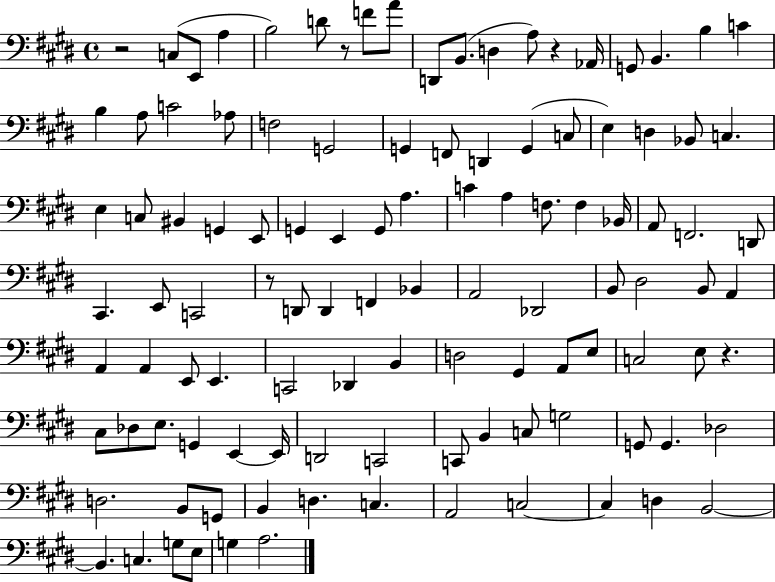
R/h C3/e E2/e A3/q B3/h D4/e R/e F4/e A4/e D2/e B2/e. D3/q A3/e R/q Ab2/s G2/e B2/q. B3/q C4/q B3/q A3/e C4/h Ab3/e F3/h G2/h G2/q F2/e D2/q G2/q C3/e E3/q D3/q Bb2/e C3/q. E3/q C3/e B#2/q G2/q E2/e G2/q E2/q G2/e A3/q. C4/q A3/q F3/e. F3/q Bb2/s A2/e F2/h. D2/e C#2/q. E2/e C2/h R/e D2/e D2/q F2/q Bb2/q A2/h Db2/h B2/e D#3/h B2/e A2/q A2/q A2/q E2/e E2/q. C2/h Db2/q B2/q D3/h G#2/q A2/e E3/e C3/h E3/e R/q. C#3/e Db3/e E3/e. G2/q E2/q E2/s D2/h C2/h C2/e B2/q C3/e G3/h G2/e G2/q. Db3/h D3/h. B2/e G2/e B2/q D3/q. C3/q. A2/h C3/h C3/q D3/q B2/h B2/q. C3/q. G3/e E3/e G3/q A3/h.